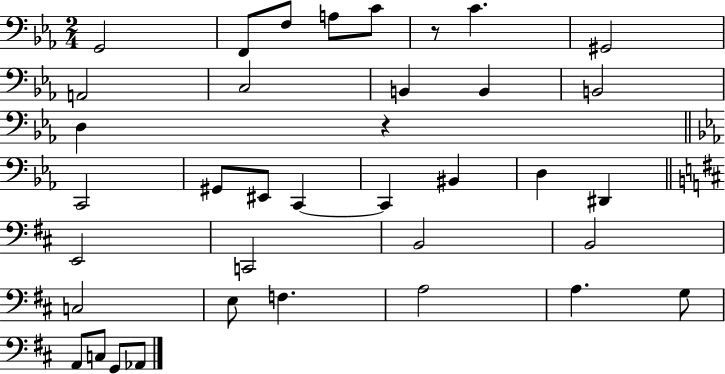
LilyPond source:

{
  \clef bass
  \numericTimeSignature
  \time 2/4
  \key ees \major
  g,2 | f,8 f8 a8 c'8 | r8 c'4. | gis,2 | \break a,2 | c2 | b,4 b,4 | b,2 | \break d4 r4 | \bar "||" \break \key ees \major c,2 | gis,8 eis,8 c,4~ | c,4 bis,4 | d4 dis,4 | \break \bar "||" \break \key b \minor e,2 | c,2 | b,2 | b,2 | \break c2 | e8 f4. | a2 | a4. g8 | \break a,8 c8 g,8 aes,8 | \bar "|."
}